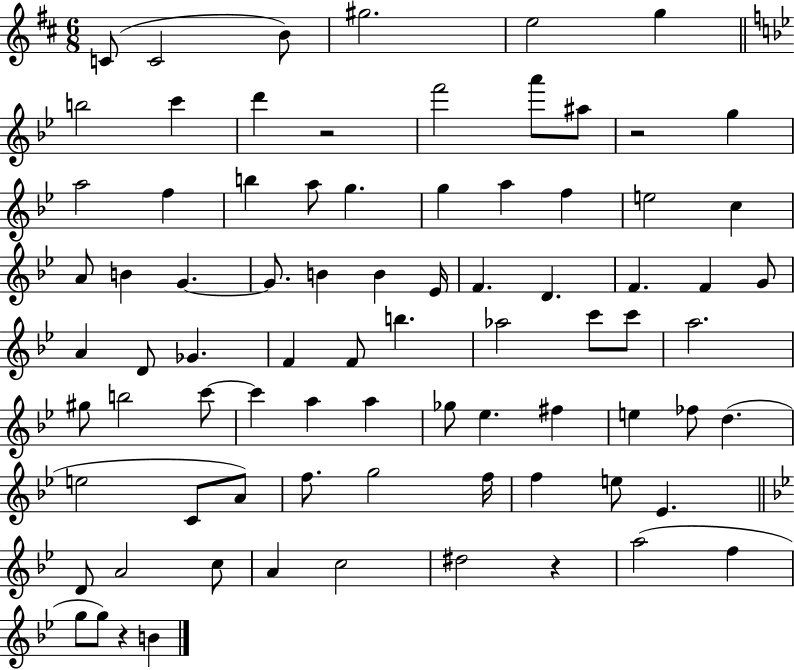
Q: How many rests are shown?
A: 4